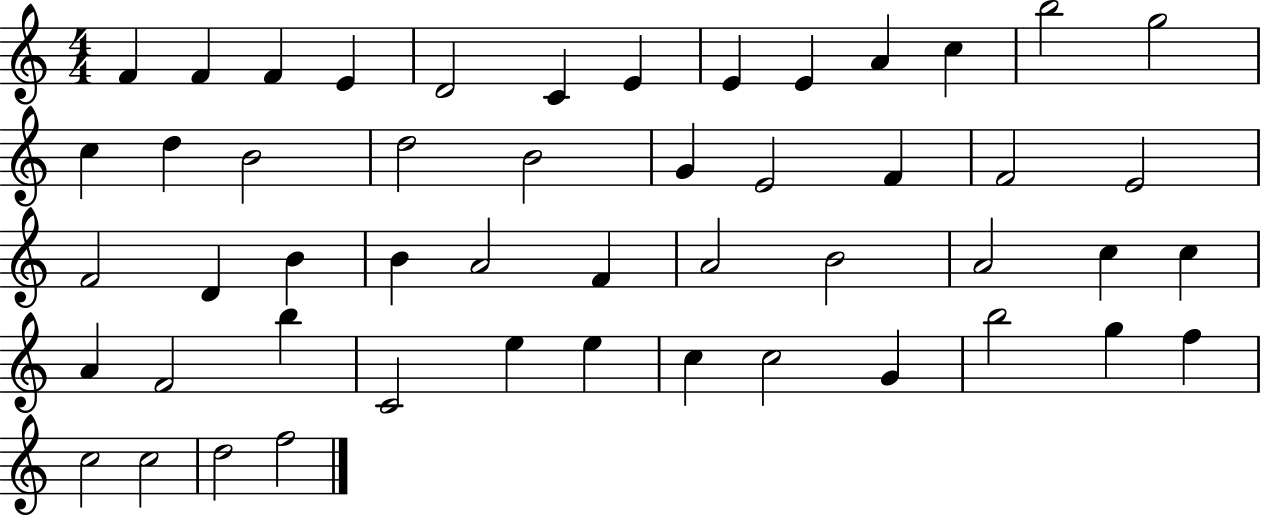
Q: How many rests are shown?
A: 0